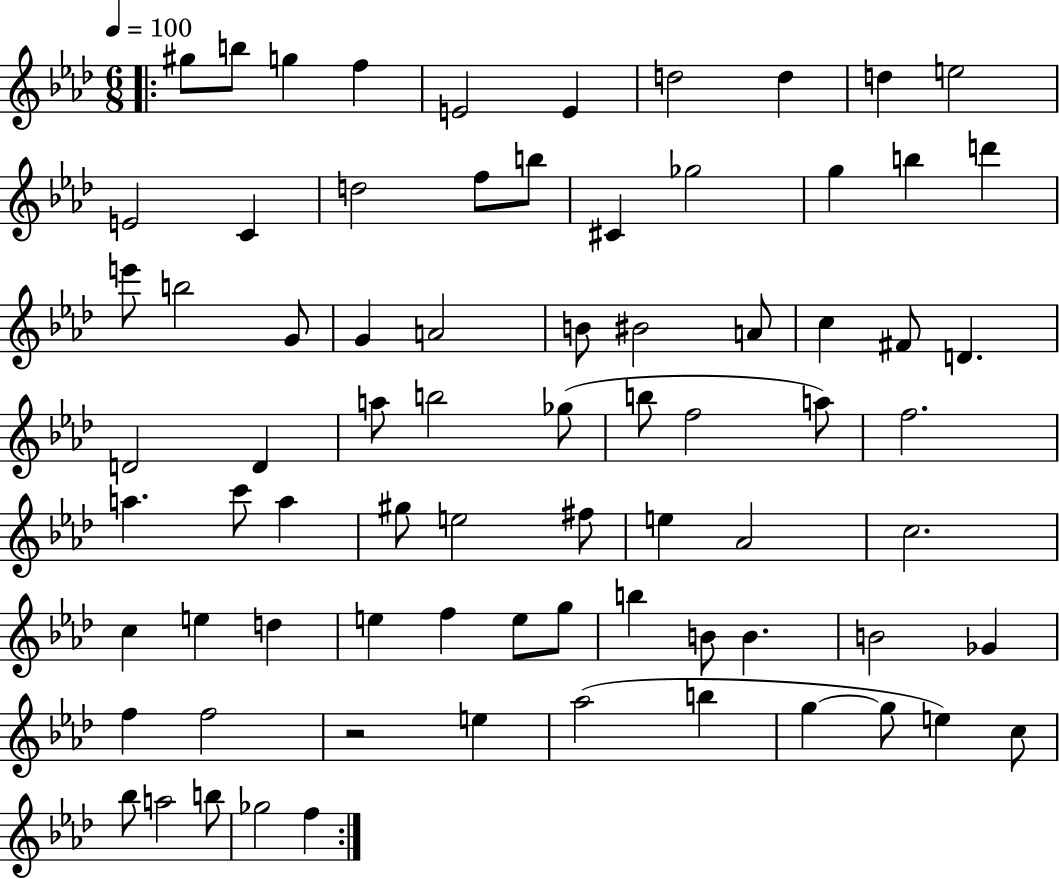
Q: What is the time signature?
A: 6/8